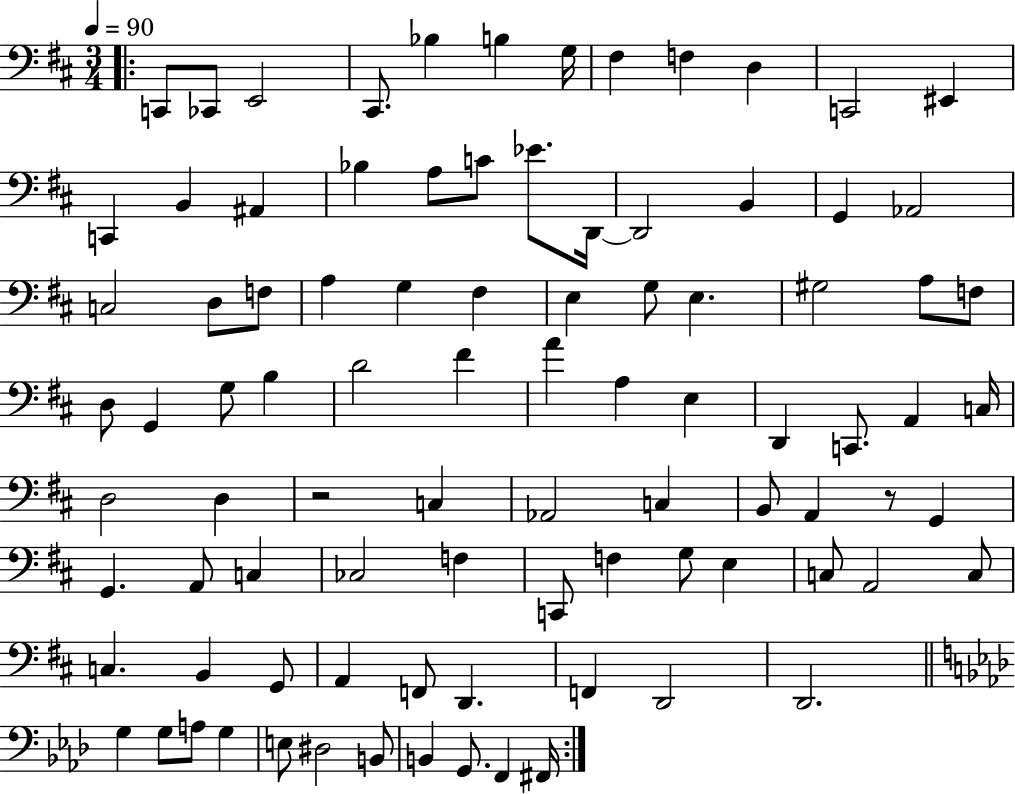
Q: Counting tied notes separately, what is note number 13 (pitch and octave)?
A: C2